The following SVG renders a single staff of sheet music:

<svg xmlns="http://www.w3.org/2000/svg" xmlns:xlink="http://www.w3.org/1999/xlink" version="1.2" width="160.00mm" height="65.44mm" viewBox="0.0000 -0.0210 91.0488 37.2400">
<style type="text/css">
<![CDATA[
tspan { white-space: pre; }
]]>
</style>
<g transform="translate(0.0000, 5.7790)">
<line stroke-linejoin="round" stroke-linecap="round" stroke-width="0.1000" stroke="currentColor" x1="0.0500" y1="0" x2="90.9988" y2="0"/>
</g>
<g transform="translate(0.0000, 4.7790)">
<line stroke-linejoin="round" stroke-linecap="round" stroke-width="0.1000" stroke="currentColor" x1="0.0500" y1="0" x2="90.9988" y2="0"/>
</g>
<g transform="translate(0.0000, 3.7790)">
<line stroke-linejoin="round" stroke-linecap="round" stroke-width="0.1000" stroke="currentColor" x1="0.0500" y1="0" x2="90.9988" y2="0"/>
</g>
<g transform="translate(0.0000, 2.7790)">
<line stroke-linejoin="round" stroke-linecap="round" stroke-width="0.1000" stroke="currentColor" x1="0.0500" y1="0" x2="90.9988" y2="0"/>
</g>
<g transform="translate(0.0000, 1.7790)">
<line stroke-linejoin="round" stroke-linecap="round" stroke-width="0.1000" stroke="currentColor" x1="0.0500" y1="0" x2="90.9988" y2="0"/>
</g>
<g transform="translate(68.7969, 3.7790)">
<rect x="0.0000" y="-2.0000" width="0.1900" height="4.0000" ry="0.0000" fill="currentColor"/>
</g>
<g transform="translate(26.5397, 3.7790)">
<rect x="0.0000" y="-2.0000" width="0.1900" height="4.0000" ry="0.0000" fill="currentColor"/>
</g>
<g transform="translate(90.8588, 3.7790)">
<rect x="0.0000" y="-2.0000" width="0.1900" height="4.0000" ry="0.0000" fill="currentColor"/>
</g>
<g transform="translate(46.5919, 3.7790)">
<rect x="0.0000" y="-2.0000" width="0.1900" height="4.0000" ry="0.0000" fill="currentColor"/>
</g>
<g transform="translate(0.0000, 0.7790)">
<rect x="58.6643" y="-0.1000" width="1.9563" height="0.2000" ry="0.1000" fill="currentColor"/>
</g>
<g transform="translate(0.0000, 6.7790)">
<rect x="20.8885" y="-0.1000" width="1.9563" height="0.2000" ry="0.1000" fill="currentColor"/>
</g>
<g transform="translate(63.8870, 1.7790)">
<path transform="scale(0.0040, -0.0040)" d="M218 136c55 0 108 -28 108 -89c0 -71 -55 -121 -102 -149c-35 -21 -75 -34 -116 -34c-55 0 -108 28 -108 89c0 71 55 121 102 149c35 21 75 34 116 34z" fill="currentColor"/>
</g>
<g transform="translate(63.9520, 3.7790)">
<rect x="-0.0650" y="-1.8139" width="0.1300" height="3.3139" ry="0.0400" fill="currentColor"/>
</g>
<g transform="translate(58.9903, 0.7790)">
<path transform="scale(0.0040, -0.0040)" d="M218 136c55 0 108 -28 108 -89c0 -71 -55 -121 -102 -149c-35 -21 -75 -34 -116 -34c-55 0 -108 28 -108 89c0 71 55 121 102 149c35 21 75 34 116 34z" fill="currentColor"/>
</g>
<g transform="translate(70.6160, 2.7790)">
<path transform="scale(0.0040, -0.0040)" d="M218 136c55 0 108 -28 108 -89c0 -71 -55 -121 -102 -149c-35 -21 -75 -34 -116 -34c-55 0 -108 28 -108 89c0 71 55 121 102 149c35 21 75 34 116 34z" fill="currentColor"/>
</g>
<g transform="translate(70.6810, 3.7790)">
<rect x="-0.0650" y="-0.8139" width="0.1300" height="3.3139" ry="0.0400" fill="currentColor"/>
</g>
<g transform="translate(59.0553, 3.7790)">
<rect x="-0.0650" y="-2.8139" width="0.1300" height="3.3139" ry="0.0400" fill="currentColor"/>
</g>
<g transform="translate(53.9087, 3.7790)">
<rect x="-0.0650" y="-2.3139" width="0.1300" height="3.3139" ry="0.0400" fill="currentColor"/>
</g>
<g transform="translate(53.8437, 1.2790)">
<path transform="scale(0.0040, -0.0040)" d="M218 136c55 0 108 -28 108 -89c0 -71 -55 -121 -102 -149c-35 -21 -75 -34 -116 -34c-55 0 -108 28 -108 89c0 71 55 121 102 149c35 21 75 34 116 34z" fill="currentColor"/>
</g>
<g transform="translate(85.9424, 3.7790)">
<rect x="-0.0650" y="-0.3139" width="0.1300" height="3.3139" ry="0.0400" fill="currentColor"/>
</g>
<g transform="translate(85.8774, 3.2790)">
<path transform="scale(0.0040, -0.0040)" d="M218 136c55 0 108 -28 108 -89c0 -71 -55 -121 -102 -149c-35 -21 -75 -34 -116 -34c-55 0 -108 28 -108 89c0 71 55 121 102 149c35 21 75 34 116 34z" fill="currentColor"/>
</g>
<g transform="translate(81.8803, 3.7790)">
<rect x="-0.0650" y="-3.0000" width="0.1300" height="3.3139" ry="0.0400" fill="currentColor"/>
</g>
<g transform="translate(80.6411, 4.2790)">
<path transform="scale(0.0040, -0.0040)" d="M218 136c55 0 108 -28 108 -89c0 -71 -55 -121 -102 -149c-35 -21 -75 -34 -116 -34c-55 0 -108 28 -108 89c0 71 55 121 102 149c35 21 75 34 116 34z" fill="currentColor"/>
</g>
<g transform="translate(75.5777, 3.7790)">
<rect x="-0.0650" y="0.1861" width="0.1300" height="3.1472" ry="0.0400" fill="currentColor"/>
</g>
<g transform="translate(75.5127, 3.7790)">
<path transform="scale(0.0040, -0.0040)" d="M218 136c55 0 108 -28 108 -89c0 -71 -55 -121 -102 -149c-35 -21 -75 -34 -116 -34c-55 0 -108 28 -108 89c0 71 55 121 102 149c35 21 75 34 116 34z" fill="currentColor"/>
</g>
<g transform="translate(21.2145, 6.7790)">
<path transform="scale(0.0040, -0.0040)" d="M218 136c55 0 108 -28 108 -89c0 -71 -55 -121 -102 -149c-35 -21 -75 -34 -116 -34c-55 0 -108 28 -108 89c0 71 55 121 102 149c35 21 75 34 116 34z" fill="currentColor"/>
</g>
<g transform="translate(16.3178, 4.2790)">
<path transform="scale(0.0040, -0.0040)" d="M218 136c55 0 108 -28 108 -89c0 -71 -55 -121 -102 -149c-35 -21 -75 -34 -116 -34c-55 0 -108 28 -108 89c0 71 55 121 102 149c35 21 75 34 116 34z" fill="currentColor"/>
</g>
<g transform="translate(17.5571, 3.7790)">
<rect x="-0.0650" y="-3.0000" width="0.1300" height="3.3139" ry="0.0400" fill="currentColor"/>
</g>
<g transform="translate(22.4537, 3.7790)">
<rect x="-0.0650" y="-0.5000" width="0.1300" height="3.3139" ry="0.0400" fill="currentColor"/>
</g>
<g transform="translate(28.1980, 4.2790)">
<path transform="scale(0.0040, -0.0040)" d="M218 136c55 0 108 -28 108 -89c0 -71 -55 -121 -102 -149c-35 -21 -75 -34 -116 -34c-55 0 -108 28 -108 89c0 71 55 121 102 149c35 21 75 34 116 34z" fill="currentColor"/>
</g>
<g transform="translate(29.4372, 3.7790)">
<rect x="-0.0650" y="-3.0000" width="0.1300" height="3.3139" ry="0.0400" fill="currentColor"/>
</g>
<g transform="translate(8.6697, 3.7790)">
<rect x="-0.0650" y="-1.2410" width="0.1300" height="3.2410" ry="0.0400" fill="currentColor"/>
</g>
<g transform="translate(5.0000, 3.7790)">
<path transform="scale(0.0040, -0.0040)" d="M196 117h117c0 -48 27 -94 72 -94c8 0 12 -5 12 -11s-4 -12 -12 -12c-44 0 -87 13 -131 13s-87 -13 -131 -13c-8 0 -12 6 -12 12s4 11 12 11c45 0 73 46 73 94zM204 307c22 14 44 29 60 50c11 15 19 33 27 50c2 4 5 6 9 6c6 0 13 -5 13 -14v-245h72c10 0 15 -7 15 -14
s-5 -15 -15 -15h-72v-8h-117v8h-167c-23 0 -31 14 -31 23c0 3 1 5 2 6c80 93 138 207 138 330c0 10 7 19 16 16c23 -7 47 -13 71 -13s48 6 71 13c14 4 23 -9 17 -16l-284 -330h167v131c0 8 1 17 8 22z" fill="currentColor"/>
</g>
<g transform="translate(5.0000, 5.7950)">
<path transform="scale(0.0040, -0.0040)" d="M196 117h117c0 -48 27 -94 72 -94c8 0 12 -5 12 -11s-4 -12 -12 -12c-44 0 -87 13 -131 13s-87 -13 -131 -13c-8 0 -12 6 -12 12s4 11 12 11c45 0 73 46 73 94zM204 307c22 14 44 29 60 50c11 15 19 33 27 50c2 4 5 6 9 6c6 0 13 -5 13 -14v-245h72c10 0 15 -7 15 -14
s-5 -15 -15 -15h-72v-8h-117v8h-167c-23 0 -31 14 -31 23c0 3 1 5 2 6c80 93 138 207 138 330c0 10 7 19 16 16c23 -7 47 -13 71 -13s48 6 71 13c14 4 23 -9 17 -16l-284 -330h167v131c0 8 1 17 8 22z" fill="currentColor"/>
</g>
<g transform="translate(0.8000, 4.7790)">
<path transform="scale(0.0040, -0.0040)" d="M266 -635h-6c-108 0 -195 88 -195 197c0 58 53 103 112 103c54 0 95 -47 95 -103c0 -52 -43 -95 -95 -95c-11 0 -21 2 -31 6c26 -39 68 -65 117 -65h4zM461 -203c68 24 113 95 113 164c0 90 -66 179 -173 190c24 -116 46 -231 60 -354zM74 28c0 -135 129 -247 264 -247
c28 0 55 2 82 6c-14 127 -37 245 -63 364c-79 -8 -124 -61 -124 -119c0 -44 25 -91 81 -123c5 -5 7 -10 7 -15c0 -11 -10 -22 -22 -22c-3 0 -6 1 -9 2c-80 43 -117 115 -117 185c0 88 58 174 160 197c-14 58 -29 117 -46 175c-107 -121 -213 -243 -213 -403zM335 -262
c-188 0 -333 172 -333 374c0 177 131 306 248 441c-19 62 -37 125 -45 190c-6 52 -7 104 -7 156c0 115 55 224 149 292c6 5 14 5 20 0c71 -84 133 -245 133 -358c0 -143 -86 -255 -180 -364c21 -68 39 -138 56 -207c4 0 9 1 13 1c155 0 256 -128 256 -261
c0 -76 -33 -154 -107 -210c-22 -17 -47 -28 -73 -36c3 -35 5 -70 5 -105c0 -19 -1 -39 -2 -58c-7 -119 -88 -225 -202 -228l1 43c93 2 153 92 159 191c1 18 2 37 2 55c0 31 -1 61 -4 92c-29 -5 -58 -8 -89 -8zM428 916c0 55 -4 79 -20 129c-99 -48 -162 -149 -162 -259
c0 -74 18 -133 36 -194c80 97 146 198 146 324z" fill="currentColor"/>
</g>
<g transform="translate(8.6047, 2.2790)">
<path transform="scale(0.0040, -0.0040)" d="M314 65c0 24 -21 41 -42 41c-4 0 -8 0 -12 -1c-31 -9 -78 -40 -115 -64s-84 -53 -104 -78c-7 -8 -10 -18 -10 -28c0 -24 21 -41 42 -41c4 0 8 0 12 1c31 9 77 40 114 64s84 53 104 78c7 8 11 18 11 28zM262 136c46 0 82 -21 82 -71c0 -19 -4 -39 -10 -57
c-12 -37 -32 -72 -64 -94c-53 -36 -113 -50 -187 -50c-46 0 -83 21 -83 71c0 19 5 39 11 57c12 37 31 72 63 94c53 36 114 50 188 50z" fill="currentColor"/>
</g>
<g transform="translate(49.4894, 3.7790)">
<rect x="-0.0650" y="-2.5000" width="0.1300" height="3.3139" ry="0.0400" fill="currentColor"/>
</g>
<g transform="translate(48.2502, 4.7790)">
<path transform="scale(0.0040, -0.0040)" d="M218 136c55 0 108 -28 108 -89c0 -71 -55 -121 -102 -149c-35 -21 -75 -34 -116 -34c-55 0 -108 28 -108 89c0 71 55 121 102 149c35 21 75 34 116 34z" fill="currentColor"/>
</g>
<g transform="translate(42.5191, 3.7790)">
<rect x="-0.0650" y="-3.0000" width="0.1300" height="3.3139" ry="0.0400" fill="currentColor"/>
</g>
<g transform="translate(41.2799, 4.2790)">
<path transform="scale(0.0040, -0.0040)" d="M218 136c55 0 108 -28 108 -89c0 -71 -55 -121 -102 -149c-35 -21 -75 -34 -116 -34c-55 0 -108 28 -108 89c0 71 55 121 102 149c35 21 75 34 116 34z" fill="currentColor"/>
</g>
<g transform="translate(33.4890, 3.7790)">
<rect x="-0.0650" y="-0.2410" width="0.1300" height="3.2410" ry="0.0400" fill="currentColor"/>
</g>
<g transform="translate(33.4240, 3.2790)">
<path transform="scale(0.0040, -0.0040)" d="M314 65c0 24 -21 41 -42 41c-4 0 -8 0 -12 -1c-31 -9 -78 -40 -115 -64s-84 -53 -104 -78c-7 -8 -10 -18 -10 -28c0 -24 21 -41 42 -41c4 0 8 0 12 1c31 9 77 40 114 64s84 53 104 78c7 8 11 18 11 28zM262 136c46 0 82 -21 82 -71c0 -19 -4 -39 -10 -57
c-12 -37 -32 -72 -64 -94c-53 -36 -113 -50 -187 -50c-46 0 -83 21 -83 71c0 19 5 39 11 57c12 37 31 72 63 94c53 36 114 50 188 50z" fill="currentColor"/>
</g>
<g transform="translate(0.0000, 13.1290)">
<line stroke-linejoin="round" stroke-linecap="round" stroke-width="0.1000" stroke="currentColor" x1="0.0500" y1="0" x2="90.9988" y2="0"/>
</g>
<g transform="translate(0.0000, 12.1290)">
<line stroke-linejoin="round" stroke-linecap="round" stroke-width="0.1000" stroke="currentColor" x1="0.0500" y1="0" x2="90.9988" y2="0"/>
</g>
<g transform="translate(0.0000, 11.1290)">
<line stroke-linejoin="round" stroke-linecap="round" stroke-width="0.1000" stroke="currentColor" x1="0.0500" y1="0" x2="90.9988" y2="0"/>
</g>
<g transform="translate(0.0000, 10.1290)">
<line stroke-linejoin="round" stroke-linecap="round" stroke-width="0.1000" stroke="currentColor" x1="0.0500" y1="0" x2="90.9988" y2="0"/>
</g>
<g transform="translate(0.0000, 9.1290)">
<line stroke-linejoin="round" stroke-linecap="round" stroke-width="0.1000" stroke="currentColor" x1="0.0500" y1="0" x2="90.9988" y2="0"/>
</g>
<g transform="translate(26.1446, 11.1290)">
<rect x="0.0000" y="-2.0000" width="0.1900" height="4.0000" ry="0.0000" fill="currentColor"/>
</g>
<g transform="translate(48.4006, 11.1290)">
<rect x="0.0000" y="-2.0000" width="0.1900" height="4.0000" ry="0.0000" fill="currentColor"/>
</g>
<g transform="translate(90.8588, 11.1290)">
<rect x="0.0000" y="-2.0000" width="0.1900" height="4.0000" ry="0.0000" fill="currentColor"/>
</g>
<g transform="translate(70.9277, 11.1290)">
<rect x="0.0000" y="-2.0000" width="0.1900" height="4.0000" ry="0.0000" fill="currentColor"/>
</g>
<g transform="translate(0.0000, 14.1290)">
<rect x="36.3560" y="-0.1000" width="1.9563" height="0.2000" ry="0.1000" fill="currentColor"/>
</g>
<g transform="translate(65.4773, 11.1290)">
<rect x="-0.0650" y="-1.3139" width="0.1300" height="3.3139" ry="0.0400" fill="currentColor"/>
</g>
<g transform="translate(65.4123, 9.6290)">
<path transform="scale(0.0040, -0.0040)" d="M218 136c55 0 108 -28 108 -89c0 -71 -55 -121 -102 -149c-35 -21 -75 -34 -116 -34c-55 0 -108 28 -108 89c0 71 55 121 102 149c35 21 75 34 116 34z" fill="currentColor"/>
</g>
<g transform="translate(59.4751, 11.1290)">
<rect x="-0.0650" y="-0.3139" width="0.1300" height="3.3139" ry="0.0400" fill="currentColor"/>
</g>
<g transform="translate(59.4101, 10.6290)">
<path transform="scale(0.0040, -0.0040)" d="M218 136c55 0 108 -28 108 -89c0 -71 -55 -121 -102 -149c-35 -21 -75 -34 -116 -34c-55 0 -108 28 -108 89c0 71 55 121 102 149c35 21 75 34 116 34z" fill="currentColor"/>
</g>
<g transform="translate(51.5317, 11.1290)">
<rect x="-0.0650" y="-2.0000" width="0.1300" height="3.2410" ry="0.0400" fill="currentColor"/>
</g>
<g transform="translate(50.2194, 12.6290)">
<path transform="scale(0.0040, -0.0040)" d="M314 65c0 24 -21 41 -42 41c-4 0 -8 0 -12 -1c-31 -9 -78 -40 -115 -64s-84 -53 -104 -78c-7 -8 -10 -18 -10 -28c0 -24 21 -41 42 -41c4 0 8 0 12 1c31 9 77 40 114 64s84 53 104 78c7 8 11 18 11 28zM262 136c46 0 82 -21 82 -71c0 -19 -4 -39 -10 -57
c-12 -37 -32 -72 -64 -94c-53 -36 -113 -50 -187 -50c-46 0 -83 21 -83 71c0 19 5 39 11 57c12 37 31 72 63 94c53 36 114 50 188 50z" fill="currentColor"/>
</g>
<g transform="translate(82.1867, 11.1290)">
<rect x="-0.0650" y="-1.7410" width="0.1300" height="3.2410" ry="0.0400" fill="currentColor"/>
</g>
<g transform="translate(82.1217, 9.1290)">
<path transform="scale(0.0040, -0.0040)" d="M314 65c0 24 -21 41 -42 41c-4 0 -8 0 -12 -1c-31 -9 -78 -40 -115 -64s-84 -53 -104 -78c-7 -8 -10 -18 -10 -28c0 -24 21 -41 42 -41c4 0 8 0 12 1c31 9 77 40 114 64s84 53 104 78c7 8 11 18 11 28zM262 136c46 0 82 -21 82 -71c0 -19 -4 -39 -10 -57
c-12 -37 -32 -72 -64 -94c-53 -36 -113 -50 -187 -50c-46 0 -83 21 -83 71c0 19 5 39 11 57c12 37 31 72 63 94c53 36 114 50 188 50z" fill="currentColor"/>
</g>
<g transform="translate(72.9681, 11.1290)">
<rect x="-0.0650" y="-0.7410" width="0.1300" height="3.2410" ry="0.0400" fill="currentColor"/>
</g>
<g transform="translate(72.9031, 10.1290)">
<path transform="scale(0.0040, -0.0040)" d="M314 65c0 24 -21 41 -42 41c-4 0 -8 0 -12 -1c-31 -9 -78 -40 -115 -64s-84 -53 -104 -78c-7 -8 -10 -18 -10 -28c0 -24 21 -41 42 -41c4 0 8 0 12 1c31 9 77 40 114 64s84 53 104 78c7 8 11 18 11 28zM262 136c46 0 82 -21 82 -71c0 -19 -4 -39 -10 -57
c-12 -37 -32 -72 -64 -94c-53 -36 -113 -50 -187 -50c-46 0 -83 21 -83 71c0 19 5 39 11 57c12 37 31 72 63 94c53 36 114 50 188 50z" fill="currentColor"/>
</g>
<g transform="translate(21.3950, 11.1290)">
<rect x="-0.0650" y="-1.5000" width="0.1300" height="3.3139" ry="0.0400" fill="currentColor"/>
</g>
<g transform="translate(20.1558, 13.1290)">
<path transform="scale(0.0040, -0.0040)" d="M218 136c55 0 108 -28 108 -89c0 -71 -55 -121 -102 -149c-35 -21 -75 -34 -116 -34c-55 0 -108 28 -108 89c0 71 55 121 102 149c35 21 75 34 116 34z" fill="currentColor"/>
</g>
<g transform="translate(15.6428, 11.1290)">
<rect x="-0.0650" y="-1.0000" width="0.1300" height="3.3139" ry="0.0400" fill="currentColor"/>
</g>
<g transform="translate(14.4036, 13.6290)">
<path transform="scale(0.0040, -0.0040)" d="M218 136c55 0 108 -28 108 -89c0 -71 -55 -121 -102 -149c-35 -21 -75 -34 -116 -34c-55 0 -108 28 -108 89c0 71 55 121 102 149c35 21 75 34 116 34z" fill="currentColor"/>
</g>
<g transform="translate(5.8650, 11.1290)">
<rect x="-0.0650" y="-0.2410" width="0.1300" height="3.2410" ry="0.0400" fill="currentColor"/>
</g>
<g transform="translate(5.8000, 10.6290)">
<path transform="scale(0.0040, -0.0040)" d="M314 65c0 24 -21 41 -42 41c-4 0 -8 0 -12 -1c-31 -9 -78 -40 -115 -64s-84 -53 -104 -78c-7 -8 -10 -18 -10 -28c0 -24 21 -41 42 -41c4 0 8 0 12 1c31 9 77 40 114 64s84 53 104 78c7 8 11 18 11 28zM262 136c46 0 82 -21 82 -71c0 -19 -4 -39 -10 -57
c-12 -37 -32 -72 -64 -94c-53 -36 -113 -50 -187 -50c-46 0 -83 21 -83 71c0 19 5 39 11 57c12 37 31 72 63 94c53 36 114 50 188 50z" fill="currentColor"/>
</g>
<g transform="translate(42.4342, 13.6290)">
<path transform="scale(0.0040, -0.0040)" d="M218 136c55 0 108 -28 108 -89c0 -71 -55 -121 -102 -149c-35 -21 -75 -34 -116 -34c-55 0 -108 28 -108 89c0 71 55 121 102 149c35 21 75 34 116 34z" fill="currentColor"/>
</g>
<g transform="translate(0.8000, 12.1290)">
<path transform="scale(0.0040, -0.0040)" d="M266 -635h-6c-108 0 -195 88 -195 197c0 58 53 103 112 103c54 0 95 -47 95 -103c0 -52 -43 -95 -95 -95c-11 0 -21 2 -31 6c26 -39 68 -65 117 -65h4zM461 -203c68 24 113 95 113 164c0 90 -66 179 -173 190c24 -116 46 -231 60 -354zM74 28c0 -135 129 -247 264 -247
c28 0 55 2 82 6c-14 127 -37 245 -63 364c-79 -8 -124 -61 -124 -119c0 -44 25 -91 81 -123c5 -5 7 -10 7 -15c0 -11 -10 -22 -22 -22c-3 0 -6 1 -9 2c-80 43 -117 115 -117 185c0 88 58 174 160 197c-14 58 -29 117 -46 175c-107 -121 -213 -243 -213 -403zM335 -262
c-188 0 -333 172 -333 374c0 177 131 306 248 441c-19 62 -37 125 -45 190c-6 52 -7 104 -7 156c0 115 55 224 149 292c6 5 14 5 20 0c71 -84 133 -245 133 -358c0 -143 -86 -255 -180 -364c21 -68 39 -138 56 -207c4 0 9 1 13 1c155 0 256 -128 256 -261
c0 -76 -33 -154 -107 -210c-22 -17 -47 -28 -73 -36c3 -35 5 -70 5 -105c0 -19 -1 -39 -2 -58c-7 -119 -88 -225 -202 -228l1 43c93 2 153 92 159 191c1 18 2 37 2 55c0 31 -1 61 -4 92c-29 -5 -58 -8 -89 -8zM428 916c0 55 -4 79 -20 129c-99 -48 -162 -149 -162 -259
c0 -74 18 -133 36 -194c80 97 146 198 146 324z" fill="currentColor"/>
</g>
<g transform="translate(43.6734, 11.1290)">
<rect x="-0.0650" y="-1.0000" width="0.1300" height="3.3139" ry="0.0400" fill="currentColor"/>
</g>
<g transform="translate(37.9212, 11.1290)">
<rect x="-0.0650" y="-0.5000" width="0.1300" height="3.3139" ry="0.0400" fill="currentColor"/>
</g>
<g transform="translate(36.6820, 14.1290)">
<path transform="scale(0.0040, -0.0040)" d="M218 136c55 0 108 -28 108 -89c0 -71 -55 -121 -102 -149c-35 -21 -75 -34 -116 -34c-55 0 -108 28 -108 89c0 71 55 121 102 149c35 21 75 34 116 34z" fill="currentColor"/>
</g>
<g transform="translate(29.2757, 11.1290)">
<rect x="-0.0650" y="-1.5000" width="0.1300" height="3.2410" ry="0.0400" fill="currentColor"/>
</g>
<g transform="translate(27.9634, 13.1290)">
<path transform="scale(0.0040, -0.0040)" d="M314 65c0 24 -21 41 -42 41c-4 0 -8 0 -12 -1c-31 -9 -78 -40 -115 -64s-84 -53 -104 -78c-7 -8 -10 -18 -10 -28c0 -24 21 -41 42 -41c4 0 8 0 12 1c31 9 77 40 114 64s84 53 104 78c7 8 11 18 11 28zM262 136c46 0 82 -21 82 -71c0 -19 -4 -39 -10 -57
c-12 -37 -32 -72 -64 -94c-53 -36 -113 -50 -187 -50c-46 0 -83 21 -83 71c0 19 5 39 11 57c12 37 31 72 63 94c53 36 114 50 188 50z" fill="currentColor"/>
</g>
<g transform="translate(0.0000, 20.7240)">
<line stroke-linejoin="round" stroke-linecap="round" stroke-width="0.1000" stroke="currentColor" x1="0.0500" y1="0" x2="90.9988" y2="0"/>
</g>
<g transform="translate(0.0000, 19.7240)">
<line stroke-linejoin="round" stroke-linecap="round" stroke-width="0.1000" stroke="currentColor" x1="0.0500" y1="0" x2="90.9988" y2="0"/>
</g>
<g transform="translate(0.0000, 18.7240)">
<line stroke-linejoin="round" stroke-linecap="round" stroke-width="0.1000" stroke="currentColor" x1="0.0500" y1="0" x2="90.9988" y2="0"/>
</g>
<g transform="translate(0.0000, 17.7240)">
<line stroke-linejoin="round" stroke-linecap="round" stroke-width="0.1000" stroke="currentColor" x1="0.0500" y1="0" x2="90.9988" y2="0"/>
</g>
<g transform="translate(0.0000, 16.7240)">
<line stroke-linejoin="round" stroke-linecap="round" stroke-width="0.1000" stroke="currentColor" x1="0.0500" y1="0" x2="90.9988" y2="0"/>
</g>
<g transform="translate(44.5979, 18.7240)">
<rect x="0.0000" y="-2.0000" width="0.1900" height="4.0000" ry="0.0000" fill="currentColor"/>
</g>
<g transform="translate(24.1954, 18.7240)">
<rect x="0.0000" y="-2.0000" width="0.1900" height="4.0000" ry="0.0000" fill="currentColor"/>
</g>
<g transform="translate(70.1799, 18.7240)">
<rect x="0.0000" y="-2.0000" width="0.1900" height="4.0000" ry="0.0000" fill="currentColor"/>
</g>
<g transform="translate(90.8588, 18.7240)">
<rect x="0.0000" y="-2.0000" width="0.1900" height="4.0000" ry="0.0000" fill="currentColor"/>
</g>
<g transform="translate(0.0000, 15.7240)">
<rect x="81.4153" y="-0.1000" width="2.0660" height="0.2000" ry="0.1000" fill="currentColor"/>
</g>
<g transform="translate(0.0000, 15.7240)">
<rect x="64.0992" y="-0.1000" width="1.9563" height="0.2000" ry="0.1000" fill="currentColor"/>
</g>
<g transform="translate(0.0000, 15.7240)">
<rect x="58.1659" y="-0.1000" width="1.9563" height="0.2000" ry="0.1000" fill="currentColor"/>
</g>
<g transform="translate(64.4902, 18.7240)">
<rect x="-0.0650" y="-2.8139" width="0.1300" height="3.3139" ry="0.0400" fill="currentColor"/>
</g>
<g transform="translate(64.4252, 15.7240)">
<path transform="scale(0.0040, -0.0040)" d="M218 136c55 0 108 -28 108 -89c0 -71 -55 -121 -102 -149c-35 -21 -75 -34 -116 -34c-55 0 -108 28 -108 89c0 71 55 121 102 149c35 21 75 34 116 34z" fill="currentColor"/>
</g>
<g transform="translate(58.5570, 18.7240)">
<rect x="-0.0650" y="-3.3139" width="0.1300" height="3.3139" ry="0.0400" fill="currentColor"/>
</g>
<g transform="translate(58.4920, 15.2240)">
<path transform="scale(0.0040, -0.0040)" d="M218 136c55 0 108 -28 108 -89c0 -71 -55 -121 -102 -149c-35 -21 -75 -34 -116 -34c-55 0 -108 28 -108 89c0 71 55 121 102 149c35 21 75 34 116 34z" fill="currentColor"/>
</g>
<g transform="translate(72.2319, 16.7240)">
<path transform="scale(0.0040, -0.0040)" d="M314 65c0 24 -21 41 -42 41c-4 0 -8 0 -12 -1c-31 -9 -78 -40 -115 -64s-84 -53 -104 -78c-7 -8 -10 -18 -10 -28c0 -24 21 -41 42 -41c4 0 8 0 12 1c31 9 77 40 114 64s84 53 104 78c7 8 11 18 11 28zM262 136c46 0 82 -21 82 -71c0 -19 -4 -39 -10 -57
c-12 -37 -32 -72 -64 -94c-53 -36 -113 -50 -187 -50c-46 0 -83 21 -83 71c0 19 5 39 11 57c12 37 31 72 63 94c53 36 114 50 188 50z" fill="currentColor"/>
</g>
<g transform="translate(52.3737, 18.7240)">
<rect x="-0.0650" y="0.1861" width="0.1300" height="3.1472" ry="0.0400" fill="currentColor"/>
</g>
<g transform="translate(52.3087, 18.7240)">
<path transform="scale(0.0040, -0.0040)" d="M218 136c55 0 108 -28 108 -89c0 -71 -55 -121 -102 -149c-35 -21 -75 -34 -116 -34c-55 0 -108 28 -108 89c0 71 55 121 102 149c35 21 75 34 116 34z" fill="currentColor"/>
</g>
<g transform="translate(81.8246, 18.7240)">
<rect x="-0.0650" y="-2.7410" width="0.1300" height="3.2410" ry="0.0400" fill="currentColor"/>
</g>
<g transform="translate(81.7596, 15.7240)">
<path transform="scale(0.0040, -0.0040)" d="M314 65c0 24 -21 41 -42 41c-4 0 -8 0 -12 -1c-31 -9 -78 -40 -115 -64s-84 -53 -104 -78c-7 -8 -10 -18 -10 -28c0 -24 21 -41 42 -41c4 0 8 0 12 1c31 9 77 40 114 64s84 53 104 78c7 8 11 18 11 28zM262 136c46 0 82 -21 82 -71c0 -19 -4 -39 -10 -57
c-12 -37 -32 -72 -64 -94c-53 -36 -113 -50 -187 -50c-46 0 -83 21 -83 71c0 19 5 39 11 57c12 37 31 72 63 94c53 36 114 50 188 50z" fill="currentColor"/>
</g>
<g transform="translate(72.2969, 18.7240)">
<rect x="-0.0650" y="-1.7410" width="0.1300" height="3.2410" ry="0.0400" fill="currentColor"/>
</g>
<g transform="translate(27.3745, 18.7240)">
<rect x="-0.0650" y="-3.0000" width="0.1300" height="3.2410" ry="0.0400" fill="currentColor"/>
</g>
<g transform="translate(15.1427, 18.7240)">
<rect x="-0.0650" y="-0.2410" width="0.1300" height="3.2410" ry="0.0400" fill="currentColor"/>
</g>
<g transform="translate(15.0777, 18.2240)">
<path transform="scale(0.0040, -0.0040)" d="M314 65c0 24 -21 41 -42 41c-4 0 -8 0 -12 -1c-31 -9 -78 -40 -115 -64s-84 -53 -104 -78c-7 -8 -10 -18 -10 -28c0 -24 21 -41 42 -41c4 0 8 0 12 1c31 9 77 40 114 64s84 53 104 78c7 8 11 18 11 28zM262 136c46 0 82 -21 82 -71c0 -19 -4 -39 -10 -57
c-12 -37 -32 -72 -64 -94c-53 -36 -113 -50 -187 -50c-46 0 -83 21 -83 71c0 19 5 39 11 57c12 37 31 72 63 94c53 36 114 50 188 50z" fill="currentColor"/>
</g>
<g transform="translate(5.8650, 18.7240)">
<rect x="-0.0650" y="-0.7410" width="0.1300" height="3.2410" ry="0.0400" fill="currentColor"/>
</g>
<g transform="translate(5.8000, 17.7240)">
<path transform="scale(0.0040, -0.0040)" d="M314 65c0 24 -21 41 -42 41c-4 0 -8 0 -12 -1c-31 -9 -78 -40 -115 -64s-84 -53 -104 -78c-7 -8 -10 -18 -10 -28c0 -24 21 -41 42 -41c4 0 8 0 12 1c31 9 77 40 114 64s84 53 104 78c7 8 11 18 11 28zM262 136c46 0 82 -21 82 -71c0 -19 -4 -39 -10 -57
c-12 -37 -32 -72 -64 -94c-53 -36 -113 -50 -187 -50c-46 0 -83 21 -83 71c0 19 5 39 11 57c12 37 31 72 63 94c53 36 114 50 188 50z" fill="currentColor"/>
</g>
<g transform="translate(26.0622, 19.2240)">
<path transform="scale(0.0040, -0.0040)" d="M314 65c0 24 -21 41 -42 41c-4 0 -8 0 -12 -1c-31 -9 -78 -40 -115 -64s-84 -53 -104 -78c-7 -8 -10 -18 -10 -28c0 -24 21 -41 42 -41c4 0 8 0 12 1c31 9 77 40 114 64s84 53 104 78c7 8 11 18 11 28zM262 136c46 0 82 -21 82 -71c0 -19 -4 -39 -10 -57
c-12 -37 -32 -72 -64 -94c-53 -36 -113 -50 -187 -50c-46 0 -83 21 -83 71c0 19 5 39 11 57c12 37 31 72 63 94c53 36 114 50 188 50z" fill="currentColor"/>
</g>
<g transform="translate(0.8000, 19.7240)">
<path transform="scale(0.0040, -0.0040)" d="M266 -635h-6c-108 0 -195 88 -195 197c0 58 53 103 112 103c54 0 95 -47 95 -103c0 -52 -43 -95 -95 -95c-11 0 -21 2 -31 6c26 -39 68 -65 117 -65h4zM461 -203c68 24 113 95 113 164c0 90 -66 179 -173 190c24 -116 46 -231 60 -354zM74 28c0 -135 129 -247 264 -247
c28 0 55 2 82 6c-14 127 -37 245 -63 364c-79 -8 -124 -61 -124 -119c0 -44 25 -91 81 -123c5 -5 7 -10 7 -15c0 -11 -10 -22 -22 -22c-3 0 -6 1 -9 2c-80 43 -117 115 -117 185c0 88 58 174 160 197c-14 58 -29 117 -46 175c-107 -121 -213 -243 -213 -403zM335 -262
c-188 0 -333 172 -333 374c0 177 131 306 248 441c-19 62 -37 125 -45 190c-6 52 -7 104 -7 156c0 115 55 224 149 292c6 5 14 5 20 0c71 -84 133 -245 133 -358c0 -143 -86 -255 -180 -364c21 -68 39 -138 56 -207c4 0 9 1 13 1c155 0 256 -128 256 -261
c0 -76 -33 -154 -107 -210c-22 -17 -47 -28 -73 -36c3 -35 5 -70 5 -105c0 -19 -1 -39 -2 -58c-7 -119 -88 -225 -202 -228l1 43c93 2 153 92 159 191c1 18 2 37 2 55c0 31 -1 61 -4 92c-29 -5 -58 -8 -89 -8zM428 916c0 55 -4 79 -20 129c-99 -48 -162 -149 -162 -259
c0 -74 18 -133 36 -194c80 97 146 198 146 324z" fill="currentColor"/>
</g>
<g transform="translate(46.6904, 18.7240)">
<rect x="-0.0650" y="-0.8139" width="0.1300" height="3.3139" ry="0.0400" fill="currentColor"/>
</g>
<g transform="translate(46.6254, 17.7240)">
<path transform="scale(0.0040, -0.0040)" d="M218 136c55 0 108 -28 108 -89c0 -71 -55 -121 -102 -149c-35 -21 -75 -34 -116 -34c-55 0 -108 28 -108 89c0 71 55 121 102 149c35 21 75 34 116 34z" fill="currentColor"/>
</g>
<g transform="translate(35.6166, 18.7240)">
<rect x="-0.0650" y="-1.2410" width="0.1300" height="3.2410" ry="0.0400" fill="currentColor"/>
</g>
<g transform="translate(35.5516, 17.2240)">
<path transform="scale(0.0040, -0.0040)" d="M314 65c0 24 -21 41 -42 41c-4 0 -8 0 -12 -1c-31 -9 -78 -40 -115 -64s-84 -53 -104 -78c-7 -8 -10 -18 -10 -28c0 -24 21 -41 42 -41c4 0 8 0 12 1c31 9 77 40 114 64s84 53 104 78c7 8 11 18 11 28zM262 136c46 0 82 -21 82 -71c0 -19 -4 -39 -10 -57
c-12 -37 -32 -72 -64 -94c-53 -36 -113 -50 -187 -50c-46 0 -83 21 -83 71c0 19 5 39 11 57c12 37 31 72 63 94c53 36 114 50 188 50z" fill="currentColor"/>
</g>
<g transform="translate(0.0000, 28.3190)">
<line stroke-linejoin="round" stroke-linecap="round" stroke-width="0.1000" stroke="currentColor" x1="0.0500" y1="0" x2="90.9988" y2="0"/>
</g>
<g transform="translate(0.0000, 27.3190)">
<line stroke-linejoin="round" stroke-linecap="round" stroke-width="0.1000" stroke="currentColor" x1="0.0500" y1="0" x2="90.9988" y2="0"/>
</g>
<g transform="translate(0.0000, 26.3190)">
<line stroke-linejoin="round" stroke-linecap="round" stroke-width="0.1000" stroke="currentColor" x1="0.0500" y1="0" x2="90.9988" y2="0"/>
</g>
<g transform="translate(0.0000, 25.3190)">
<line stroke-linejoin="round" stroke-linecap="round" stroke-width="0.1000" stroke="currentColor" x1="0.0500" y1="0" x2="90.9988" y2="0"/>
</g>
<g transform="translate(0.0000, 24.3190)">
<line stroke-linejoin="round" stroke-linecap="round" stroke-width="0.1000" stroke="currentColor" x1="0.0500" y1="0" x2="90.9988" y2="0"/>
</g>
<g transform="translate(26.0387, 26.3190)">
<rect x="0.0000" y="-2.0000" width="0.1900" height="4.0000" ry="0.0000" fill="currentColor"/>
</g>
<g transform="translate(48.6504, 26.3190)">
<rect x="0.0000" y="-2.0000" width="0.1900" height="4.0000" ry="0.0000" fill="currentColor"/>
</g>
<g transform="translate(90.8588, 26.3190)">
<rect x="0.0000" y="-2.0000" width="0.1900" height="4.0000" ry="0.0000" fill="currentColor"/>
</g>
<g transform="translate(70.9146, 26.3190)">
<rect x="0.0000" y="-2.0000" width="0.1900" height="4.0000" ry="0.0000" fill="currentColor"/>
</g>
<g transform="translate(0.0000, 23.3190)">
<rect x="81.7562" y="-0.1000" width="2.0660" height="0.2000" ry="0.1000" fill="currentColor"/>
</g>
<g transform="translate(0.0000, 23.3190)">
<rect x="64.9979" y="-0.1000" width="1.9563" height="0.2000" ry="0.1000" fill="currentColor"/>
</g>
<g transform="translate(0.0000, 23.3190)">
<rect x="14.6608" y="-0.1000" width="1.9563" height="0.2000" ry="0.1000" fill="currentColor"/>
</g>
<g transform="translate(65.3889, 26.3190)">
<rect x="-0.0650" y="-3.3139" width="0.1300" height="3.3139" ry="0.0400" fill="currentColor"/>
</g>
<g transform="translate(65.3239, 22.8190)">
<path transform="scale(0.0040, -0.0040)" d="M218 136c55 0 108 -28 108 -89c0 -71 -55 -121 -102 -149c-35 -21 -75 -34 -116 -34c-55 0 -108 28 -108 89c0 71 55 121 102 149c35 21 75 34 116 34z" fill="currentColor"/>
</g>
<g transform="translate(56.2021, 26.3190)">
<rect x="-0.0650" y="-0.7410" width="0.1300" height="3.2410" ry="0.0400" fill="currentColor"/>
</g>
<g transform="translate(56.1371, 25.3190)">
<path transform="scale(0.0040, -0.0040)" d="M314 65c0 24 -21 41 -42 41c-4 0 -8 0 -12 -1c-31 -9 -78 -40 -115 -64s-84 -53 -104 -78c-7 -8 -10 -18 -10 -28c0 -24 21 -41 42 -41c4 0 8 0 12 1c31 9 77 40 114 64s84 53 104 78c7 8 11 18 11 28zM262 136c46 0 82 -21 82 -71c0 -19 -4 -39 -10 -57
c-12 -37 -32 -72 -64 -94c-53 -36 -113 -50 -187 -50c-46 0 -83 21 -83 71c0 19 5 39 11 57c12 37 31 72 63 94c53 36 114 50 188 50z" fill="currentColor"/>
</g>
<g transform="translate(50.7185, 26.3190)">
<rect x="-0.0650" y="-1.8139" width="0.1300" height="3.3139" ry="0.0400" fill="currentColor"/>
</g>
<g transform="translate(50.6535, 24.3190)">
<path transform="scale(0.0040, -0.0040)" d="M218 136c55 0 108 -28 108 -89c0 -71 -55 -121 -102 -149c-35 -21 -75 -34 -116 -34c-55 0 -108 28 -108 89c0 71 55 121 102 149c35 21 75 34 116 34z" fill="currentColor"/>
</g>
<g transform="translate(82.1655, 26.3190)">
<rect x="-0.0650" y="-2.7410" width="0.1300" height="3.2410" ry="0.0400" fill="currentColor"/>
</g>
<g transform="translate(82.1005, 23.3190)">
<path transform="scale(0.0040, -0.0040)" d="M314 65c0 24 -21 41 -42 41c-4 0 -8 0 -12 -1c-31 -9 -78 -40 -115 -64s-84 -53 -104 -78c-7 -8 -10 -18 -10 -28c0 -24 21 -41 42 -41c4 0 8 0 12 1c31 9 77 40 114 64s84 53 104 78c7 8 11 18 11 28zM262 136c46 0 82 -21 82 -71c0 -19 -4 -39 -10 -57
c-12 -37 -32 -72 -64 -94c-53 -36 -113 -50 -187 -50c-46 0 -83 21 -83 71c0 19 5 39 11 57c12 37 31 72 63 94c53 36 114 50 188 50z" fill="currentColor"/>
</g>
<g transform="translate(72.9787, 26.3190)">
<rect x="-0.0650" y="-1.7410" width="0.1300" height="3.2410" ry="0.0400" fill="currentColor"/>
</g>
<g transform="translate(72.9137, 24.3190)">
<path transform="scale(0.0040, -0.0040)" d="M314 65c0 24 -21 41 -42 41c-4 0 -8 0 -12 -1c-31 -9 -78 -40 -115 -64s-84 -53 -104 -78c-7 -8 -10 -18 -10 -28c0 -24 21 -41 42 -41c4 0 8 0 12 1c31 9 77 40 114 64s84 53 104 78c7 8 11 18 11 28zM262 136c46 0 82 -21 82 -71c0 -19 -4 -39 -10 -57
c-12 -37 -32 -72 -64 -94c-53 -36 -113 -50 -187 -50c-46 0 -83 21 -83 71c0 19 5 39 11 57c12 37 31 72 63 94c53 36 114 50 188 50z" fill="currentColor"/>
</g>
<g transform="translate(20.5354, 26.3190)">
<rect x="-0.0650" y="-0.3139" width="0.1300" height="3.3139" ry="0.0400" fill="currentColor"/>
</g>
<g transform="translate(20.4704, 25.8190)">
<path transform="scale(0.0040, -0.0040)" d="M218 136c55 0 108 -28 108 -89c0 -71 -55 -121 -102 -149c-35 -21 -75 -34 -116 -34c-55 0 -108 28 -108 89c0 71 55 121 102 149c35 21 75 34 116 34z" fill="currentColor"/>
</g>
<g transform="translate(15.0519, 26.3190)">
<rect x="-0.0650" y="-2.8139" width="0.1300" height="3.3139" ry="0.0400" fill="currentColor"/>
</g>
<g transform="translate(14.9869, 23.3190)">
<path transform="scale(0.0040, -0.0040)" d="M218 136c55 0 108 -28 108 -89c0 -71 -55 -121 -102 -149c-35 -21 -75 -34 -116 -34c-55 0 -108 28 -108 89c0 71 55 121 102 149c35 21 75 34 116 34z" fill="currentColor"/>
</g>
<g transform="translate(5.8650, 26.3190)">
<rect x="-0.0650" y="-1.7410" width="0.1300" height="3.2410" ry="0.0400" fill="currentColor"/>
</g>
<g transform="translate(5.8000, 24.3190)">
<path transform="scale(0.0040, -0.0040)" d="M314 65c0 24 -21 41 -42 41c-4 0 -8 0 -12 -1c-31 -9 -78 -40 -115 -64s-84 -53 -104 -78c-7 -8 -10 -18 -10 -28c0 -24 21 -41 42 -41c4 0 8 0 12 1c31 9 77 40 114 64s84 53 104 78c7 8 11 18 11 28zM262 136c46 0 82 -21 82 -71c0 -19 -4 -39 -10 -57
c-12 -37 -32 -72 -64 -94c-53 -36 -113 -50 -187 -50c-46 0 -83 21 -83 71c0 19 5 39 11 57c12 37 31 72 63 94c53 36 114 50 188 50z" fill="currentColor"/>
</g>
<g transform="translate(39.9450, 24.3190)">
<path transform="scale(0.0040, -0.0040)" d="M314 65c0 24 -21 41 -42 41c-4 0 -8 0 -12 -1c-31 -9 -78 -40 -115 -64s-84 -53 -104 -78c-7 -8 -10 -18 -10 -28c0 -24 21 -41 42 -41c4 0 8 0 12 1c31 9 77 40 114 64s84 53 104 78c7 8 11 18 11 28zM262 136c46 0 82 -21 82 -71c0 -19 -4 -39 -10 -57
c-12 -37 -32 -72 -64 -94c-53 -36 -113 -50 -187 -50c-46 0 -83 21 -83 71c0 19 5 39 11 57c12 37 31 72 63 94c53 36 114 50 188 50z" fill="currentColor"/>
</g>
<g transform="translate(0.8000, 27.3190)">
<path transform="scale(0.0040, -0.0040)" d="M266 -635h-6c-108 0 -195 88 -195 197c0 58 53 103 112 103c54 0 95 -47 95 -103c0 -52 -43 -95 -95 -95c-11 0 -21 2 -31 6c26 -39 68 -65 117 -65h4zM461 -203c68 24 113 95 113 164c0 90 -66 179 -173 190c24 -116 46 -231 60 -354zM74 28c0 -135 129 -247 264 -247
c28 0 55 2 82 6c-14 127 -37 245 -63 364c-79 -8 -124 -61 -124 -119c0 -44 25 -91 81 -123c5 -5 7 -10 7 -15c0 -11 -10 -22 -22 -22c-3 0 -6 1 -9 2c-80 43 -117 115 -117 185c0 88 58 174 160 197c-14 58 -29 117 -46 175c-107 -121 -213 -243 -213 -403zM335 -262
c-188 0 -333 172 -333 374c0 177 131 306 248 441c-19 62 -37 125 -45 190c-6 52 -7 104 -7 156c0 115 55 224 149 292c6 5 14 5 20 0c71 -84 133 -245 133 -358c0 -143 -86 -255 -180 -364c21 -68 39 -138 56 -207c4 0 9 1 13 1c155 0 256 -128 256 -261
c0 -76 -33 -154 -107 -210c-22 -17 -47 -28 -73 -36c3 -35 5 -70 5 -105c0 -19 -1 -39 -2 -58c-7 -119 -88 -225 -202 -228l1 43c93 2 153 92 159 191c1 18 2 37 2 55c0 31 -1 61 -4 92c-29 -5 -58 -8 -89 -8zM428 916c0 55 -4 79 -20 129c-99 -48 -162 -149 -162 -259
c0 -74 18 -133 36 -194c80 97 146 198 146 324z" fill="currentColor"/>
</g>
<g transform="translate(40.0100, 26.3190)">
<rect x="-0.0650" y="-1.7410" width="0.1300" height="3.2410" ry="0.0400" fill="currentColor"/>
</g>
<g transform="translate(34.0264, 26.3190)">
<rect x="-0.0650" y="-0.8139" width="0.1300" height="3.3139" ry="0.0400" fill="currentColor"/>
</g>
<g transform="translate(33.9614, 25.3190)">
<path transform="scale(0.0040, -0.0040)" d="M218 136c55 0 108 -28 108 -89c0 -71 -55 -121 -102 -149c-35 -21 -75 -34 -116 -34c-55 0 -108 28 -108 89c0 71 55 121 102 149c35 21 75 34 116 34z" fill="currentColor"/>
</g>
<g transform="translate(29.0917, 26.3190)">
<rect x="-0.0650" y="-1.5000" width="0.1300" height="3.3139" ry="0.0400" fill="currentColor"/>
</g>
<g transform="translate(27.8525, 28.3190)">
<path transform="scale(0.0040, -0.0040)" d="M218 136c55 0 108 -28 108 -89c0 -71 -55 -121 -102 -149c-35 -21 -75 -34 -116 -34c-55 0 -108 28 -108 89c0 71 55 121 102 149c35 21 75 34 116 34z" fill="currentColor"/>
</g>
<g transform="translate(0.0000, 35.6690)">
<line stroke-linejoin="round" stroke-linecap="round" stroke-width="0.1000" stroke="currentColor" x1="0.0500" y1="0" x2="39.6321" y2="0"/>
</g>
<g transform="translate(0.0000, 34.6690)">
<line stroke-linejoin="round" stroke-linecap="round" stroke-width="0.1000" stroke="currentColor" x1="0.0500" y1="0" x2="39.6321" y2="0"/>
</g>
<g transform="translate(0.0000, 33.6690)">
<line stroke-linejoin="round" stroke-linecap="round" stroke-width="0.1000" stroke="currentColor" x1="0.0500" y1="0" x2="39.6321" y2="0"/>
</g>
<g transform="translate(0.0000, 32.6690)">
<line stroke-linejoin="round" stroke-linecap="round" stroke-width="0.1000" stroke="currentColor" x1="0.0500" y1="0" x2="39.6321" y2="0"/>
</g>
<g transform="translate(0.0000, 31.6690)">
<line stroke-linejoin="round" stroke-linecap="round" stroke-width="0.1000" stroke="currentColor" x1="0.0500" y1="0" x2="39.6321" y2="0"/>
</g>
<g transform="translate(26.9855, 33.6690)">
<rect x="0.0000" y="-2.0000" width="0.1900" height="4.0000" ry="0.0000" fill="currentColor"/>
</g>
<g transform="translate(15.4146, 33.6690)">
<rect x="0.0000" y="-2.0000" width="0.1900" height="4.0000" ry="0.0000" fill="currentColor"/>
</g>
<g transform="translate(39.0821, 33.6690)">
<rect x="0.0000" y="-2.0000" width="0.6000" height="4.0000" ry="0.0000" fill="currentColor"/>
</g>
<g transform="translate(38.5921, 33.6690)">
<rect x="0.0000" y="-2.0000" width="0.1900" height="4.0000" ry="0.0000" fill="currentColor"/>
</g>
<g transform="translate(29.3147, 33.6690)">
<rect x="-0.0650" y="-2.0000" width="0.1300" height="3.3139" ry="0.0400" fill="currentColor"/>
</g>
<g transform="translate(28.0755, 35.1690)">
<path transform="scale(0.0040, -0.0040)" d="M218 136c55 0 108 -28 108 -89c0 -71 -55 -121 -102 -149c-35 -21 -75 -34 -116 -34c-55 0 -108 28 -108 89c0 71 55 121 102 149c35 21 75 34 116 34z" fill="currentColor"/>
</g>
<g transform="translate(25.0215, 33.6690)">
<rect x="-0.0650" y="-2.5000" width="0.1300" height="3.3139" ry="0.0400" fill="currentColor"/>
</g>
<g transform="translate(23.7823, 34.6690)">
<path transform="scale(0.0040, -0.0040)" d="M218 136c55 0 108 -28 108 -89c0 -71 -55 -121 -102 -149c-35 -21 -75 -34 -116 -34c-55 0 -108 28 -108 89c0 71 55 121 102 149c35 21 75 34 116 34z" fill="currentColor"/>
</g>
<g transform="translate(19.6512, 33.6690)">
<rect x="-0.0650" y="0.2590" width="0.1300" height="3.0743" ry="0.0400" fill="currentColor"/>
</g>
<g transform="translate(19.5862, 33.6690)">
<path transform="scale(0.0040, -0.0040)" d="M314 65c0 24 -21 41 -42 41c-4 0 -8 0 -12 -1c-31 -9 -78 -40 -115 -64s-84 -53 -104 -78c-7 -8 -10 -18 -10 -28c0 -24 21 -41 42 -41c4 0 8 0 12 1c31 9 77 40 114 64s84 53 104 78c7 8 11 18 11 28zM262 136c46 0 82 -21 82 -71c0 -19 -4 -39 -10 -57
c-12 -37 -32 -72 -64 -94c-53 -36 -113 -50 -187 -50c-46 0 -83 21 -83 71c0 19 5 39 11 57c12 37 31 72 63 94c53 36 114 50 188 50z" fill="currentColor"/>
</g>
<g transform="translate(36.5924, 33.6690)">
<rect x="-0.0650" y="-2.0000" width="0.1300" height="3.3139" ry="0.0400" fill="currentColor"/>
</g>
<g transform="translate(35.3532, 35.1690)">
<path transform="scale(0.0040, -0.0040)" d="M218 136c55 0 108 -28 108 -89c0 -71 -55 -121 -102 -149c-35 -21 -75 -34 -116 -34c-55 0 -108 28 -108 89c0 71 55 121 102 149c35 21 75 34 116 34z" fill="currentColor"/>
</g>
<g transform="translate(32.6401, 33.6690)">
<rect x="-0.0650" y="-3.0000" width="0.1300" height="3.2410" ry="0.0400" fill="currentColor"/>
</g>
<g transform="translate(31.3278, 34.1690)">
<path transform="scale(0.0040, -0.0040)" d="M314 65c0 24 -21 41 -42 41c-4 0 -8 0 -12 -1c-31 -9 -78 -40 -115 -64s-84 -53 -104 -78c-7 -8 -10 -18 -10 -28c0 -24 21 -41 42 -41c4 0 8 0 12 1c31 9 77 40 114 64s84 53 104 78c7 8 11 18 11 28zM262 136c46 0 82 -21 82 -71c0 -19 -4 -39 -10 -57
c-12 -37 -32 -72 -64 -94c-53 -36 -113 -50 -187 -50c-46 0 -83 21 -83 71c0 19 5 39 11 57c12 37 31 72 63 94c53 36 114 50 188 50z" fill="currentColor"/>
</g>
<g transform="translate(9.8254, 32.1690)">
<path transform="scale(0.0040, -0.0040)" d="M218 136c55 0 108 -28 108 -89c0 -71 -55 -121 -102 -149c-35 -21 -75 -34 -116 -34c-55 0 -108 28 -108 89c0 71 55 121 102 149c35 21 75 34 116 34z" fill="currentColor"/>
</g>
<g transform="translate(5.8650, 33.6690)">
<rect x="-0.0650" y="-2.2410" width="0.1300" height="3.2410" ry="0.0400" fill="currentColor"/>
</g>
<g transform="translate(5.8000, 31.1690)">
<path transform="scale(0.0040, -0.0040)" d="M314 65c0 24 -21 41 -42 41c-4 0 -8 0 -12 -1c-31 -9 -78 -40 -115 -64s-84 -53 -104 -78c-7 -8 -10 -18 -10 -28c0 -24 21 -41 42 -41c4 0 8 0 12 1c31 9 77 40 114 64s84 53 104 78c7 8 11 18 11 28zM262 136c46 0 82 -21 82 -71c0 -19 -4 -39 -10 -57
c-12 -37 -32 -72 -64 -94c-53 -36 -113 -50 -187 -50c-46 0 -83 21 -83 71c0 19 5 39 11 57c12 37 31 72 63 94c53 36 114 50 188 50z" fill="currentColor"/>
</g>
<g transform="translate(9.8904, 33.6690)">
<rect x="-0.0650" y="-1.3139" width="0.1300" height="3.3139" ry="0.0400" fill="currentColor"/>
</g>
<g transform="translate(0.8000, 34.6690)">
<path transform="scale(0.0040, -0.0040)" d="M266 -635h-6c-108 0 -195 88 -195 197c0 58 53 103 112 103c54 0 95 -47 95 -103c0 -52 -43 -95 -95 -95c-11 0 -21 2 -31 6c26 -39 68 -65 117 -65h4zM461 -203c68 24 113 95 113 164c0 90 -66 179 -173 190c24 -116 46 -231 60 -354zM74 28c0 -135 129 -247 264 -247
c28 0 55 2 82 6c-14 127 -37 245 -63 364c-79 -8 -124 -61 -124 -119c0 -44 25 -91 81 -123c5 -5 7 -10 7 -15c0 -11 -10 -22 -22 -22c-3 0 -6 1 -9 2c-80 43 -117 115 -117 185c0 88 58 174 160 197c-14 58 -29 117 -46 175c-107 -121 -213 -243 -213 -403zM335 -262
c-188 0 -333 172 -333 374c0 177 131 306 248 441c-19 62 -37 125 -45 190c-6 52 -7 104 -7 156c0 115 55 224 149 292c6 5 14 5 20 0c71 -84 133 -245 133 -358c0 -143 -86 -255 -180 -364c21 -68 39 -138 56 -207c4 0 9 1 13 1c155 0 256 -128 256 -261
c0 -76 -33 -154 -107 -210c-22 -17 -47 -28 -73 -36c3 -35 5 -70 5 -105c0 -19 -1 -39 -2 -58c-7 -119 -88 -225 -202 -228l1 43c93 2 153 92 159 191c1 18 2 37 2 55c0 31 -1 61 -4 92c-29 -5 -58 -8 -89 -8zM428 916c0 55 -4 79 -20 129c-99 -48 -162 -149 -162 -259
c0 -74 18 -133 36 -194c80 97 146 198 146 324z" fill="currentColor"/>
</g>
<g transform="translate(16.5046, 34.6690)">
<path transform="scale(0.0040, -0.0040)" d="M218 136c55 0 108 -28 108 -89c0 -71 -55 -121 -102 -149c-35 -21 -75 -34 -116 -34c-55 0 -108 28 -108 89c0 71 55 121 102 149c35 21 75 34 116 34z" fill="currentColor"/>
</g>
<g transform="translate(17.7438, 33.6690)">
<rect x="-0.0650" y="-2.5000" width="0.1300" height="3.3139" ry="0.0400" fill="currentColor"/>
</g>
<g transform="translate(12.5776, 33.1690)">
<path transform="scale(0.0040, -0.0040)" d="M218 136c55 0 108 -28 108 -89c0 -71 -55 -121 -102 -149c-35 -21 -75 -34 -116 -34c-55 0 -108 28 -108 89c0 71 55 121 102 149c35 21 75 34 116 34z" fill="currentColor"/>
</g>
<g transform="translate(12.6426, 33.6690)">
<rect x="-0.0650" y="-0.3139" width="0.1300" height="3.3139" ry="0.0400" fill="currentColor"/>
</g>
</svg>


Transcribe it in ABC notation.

X:1
T:
M:4/4
L:1/8
K:C
e4 A2 C2 | A2 c4 A2 | G2 g2 a2 f2 | d2 B2 A2 c2 |
c4 D2 E2 | E4 C2 D2 | F4 c2 e2 | d4 f4 |
d4 c4 | A4 e4 | d2 B2 b2 a2 | f4 a4 |
f4 a2 c2 | E2 d2 f4 | f2 d4 b2 | f4 a4 |
g4 e2 c2 | G2 B4 G2 | F2 A4 F2 |]